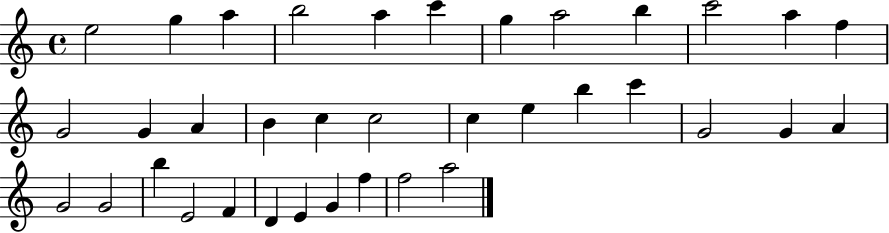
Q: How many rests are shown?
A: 0